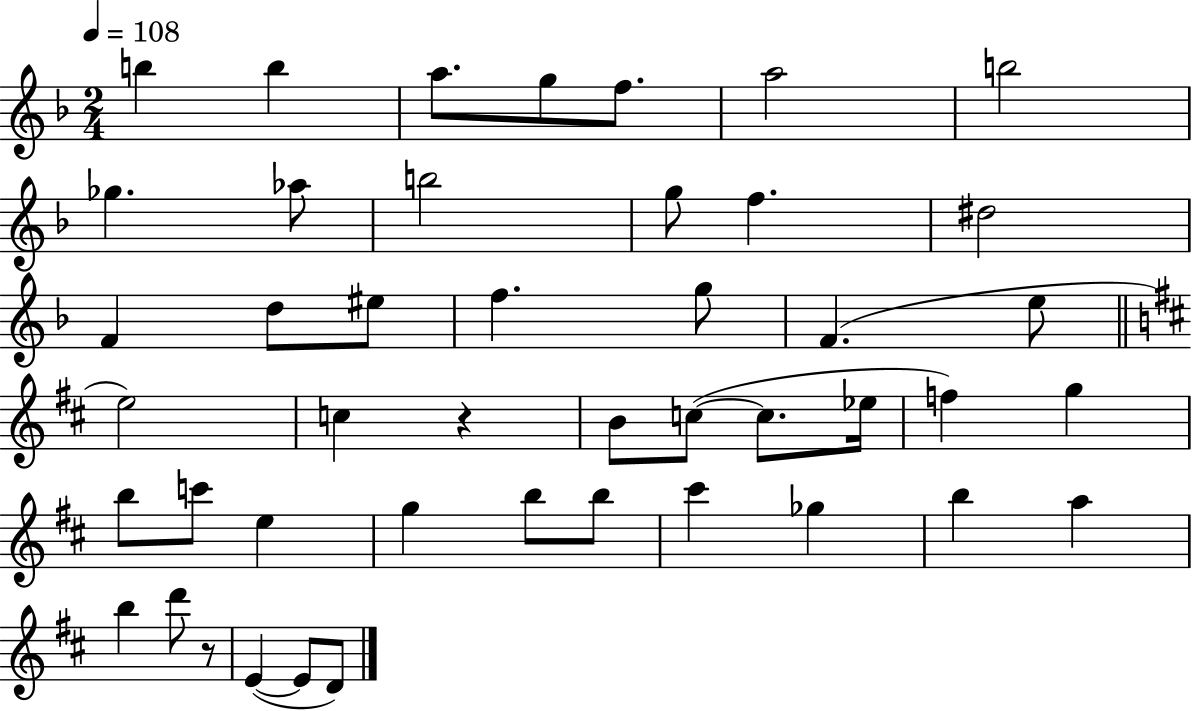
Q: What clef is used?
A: treble